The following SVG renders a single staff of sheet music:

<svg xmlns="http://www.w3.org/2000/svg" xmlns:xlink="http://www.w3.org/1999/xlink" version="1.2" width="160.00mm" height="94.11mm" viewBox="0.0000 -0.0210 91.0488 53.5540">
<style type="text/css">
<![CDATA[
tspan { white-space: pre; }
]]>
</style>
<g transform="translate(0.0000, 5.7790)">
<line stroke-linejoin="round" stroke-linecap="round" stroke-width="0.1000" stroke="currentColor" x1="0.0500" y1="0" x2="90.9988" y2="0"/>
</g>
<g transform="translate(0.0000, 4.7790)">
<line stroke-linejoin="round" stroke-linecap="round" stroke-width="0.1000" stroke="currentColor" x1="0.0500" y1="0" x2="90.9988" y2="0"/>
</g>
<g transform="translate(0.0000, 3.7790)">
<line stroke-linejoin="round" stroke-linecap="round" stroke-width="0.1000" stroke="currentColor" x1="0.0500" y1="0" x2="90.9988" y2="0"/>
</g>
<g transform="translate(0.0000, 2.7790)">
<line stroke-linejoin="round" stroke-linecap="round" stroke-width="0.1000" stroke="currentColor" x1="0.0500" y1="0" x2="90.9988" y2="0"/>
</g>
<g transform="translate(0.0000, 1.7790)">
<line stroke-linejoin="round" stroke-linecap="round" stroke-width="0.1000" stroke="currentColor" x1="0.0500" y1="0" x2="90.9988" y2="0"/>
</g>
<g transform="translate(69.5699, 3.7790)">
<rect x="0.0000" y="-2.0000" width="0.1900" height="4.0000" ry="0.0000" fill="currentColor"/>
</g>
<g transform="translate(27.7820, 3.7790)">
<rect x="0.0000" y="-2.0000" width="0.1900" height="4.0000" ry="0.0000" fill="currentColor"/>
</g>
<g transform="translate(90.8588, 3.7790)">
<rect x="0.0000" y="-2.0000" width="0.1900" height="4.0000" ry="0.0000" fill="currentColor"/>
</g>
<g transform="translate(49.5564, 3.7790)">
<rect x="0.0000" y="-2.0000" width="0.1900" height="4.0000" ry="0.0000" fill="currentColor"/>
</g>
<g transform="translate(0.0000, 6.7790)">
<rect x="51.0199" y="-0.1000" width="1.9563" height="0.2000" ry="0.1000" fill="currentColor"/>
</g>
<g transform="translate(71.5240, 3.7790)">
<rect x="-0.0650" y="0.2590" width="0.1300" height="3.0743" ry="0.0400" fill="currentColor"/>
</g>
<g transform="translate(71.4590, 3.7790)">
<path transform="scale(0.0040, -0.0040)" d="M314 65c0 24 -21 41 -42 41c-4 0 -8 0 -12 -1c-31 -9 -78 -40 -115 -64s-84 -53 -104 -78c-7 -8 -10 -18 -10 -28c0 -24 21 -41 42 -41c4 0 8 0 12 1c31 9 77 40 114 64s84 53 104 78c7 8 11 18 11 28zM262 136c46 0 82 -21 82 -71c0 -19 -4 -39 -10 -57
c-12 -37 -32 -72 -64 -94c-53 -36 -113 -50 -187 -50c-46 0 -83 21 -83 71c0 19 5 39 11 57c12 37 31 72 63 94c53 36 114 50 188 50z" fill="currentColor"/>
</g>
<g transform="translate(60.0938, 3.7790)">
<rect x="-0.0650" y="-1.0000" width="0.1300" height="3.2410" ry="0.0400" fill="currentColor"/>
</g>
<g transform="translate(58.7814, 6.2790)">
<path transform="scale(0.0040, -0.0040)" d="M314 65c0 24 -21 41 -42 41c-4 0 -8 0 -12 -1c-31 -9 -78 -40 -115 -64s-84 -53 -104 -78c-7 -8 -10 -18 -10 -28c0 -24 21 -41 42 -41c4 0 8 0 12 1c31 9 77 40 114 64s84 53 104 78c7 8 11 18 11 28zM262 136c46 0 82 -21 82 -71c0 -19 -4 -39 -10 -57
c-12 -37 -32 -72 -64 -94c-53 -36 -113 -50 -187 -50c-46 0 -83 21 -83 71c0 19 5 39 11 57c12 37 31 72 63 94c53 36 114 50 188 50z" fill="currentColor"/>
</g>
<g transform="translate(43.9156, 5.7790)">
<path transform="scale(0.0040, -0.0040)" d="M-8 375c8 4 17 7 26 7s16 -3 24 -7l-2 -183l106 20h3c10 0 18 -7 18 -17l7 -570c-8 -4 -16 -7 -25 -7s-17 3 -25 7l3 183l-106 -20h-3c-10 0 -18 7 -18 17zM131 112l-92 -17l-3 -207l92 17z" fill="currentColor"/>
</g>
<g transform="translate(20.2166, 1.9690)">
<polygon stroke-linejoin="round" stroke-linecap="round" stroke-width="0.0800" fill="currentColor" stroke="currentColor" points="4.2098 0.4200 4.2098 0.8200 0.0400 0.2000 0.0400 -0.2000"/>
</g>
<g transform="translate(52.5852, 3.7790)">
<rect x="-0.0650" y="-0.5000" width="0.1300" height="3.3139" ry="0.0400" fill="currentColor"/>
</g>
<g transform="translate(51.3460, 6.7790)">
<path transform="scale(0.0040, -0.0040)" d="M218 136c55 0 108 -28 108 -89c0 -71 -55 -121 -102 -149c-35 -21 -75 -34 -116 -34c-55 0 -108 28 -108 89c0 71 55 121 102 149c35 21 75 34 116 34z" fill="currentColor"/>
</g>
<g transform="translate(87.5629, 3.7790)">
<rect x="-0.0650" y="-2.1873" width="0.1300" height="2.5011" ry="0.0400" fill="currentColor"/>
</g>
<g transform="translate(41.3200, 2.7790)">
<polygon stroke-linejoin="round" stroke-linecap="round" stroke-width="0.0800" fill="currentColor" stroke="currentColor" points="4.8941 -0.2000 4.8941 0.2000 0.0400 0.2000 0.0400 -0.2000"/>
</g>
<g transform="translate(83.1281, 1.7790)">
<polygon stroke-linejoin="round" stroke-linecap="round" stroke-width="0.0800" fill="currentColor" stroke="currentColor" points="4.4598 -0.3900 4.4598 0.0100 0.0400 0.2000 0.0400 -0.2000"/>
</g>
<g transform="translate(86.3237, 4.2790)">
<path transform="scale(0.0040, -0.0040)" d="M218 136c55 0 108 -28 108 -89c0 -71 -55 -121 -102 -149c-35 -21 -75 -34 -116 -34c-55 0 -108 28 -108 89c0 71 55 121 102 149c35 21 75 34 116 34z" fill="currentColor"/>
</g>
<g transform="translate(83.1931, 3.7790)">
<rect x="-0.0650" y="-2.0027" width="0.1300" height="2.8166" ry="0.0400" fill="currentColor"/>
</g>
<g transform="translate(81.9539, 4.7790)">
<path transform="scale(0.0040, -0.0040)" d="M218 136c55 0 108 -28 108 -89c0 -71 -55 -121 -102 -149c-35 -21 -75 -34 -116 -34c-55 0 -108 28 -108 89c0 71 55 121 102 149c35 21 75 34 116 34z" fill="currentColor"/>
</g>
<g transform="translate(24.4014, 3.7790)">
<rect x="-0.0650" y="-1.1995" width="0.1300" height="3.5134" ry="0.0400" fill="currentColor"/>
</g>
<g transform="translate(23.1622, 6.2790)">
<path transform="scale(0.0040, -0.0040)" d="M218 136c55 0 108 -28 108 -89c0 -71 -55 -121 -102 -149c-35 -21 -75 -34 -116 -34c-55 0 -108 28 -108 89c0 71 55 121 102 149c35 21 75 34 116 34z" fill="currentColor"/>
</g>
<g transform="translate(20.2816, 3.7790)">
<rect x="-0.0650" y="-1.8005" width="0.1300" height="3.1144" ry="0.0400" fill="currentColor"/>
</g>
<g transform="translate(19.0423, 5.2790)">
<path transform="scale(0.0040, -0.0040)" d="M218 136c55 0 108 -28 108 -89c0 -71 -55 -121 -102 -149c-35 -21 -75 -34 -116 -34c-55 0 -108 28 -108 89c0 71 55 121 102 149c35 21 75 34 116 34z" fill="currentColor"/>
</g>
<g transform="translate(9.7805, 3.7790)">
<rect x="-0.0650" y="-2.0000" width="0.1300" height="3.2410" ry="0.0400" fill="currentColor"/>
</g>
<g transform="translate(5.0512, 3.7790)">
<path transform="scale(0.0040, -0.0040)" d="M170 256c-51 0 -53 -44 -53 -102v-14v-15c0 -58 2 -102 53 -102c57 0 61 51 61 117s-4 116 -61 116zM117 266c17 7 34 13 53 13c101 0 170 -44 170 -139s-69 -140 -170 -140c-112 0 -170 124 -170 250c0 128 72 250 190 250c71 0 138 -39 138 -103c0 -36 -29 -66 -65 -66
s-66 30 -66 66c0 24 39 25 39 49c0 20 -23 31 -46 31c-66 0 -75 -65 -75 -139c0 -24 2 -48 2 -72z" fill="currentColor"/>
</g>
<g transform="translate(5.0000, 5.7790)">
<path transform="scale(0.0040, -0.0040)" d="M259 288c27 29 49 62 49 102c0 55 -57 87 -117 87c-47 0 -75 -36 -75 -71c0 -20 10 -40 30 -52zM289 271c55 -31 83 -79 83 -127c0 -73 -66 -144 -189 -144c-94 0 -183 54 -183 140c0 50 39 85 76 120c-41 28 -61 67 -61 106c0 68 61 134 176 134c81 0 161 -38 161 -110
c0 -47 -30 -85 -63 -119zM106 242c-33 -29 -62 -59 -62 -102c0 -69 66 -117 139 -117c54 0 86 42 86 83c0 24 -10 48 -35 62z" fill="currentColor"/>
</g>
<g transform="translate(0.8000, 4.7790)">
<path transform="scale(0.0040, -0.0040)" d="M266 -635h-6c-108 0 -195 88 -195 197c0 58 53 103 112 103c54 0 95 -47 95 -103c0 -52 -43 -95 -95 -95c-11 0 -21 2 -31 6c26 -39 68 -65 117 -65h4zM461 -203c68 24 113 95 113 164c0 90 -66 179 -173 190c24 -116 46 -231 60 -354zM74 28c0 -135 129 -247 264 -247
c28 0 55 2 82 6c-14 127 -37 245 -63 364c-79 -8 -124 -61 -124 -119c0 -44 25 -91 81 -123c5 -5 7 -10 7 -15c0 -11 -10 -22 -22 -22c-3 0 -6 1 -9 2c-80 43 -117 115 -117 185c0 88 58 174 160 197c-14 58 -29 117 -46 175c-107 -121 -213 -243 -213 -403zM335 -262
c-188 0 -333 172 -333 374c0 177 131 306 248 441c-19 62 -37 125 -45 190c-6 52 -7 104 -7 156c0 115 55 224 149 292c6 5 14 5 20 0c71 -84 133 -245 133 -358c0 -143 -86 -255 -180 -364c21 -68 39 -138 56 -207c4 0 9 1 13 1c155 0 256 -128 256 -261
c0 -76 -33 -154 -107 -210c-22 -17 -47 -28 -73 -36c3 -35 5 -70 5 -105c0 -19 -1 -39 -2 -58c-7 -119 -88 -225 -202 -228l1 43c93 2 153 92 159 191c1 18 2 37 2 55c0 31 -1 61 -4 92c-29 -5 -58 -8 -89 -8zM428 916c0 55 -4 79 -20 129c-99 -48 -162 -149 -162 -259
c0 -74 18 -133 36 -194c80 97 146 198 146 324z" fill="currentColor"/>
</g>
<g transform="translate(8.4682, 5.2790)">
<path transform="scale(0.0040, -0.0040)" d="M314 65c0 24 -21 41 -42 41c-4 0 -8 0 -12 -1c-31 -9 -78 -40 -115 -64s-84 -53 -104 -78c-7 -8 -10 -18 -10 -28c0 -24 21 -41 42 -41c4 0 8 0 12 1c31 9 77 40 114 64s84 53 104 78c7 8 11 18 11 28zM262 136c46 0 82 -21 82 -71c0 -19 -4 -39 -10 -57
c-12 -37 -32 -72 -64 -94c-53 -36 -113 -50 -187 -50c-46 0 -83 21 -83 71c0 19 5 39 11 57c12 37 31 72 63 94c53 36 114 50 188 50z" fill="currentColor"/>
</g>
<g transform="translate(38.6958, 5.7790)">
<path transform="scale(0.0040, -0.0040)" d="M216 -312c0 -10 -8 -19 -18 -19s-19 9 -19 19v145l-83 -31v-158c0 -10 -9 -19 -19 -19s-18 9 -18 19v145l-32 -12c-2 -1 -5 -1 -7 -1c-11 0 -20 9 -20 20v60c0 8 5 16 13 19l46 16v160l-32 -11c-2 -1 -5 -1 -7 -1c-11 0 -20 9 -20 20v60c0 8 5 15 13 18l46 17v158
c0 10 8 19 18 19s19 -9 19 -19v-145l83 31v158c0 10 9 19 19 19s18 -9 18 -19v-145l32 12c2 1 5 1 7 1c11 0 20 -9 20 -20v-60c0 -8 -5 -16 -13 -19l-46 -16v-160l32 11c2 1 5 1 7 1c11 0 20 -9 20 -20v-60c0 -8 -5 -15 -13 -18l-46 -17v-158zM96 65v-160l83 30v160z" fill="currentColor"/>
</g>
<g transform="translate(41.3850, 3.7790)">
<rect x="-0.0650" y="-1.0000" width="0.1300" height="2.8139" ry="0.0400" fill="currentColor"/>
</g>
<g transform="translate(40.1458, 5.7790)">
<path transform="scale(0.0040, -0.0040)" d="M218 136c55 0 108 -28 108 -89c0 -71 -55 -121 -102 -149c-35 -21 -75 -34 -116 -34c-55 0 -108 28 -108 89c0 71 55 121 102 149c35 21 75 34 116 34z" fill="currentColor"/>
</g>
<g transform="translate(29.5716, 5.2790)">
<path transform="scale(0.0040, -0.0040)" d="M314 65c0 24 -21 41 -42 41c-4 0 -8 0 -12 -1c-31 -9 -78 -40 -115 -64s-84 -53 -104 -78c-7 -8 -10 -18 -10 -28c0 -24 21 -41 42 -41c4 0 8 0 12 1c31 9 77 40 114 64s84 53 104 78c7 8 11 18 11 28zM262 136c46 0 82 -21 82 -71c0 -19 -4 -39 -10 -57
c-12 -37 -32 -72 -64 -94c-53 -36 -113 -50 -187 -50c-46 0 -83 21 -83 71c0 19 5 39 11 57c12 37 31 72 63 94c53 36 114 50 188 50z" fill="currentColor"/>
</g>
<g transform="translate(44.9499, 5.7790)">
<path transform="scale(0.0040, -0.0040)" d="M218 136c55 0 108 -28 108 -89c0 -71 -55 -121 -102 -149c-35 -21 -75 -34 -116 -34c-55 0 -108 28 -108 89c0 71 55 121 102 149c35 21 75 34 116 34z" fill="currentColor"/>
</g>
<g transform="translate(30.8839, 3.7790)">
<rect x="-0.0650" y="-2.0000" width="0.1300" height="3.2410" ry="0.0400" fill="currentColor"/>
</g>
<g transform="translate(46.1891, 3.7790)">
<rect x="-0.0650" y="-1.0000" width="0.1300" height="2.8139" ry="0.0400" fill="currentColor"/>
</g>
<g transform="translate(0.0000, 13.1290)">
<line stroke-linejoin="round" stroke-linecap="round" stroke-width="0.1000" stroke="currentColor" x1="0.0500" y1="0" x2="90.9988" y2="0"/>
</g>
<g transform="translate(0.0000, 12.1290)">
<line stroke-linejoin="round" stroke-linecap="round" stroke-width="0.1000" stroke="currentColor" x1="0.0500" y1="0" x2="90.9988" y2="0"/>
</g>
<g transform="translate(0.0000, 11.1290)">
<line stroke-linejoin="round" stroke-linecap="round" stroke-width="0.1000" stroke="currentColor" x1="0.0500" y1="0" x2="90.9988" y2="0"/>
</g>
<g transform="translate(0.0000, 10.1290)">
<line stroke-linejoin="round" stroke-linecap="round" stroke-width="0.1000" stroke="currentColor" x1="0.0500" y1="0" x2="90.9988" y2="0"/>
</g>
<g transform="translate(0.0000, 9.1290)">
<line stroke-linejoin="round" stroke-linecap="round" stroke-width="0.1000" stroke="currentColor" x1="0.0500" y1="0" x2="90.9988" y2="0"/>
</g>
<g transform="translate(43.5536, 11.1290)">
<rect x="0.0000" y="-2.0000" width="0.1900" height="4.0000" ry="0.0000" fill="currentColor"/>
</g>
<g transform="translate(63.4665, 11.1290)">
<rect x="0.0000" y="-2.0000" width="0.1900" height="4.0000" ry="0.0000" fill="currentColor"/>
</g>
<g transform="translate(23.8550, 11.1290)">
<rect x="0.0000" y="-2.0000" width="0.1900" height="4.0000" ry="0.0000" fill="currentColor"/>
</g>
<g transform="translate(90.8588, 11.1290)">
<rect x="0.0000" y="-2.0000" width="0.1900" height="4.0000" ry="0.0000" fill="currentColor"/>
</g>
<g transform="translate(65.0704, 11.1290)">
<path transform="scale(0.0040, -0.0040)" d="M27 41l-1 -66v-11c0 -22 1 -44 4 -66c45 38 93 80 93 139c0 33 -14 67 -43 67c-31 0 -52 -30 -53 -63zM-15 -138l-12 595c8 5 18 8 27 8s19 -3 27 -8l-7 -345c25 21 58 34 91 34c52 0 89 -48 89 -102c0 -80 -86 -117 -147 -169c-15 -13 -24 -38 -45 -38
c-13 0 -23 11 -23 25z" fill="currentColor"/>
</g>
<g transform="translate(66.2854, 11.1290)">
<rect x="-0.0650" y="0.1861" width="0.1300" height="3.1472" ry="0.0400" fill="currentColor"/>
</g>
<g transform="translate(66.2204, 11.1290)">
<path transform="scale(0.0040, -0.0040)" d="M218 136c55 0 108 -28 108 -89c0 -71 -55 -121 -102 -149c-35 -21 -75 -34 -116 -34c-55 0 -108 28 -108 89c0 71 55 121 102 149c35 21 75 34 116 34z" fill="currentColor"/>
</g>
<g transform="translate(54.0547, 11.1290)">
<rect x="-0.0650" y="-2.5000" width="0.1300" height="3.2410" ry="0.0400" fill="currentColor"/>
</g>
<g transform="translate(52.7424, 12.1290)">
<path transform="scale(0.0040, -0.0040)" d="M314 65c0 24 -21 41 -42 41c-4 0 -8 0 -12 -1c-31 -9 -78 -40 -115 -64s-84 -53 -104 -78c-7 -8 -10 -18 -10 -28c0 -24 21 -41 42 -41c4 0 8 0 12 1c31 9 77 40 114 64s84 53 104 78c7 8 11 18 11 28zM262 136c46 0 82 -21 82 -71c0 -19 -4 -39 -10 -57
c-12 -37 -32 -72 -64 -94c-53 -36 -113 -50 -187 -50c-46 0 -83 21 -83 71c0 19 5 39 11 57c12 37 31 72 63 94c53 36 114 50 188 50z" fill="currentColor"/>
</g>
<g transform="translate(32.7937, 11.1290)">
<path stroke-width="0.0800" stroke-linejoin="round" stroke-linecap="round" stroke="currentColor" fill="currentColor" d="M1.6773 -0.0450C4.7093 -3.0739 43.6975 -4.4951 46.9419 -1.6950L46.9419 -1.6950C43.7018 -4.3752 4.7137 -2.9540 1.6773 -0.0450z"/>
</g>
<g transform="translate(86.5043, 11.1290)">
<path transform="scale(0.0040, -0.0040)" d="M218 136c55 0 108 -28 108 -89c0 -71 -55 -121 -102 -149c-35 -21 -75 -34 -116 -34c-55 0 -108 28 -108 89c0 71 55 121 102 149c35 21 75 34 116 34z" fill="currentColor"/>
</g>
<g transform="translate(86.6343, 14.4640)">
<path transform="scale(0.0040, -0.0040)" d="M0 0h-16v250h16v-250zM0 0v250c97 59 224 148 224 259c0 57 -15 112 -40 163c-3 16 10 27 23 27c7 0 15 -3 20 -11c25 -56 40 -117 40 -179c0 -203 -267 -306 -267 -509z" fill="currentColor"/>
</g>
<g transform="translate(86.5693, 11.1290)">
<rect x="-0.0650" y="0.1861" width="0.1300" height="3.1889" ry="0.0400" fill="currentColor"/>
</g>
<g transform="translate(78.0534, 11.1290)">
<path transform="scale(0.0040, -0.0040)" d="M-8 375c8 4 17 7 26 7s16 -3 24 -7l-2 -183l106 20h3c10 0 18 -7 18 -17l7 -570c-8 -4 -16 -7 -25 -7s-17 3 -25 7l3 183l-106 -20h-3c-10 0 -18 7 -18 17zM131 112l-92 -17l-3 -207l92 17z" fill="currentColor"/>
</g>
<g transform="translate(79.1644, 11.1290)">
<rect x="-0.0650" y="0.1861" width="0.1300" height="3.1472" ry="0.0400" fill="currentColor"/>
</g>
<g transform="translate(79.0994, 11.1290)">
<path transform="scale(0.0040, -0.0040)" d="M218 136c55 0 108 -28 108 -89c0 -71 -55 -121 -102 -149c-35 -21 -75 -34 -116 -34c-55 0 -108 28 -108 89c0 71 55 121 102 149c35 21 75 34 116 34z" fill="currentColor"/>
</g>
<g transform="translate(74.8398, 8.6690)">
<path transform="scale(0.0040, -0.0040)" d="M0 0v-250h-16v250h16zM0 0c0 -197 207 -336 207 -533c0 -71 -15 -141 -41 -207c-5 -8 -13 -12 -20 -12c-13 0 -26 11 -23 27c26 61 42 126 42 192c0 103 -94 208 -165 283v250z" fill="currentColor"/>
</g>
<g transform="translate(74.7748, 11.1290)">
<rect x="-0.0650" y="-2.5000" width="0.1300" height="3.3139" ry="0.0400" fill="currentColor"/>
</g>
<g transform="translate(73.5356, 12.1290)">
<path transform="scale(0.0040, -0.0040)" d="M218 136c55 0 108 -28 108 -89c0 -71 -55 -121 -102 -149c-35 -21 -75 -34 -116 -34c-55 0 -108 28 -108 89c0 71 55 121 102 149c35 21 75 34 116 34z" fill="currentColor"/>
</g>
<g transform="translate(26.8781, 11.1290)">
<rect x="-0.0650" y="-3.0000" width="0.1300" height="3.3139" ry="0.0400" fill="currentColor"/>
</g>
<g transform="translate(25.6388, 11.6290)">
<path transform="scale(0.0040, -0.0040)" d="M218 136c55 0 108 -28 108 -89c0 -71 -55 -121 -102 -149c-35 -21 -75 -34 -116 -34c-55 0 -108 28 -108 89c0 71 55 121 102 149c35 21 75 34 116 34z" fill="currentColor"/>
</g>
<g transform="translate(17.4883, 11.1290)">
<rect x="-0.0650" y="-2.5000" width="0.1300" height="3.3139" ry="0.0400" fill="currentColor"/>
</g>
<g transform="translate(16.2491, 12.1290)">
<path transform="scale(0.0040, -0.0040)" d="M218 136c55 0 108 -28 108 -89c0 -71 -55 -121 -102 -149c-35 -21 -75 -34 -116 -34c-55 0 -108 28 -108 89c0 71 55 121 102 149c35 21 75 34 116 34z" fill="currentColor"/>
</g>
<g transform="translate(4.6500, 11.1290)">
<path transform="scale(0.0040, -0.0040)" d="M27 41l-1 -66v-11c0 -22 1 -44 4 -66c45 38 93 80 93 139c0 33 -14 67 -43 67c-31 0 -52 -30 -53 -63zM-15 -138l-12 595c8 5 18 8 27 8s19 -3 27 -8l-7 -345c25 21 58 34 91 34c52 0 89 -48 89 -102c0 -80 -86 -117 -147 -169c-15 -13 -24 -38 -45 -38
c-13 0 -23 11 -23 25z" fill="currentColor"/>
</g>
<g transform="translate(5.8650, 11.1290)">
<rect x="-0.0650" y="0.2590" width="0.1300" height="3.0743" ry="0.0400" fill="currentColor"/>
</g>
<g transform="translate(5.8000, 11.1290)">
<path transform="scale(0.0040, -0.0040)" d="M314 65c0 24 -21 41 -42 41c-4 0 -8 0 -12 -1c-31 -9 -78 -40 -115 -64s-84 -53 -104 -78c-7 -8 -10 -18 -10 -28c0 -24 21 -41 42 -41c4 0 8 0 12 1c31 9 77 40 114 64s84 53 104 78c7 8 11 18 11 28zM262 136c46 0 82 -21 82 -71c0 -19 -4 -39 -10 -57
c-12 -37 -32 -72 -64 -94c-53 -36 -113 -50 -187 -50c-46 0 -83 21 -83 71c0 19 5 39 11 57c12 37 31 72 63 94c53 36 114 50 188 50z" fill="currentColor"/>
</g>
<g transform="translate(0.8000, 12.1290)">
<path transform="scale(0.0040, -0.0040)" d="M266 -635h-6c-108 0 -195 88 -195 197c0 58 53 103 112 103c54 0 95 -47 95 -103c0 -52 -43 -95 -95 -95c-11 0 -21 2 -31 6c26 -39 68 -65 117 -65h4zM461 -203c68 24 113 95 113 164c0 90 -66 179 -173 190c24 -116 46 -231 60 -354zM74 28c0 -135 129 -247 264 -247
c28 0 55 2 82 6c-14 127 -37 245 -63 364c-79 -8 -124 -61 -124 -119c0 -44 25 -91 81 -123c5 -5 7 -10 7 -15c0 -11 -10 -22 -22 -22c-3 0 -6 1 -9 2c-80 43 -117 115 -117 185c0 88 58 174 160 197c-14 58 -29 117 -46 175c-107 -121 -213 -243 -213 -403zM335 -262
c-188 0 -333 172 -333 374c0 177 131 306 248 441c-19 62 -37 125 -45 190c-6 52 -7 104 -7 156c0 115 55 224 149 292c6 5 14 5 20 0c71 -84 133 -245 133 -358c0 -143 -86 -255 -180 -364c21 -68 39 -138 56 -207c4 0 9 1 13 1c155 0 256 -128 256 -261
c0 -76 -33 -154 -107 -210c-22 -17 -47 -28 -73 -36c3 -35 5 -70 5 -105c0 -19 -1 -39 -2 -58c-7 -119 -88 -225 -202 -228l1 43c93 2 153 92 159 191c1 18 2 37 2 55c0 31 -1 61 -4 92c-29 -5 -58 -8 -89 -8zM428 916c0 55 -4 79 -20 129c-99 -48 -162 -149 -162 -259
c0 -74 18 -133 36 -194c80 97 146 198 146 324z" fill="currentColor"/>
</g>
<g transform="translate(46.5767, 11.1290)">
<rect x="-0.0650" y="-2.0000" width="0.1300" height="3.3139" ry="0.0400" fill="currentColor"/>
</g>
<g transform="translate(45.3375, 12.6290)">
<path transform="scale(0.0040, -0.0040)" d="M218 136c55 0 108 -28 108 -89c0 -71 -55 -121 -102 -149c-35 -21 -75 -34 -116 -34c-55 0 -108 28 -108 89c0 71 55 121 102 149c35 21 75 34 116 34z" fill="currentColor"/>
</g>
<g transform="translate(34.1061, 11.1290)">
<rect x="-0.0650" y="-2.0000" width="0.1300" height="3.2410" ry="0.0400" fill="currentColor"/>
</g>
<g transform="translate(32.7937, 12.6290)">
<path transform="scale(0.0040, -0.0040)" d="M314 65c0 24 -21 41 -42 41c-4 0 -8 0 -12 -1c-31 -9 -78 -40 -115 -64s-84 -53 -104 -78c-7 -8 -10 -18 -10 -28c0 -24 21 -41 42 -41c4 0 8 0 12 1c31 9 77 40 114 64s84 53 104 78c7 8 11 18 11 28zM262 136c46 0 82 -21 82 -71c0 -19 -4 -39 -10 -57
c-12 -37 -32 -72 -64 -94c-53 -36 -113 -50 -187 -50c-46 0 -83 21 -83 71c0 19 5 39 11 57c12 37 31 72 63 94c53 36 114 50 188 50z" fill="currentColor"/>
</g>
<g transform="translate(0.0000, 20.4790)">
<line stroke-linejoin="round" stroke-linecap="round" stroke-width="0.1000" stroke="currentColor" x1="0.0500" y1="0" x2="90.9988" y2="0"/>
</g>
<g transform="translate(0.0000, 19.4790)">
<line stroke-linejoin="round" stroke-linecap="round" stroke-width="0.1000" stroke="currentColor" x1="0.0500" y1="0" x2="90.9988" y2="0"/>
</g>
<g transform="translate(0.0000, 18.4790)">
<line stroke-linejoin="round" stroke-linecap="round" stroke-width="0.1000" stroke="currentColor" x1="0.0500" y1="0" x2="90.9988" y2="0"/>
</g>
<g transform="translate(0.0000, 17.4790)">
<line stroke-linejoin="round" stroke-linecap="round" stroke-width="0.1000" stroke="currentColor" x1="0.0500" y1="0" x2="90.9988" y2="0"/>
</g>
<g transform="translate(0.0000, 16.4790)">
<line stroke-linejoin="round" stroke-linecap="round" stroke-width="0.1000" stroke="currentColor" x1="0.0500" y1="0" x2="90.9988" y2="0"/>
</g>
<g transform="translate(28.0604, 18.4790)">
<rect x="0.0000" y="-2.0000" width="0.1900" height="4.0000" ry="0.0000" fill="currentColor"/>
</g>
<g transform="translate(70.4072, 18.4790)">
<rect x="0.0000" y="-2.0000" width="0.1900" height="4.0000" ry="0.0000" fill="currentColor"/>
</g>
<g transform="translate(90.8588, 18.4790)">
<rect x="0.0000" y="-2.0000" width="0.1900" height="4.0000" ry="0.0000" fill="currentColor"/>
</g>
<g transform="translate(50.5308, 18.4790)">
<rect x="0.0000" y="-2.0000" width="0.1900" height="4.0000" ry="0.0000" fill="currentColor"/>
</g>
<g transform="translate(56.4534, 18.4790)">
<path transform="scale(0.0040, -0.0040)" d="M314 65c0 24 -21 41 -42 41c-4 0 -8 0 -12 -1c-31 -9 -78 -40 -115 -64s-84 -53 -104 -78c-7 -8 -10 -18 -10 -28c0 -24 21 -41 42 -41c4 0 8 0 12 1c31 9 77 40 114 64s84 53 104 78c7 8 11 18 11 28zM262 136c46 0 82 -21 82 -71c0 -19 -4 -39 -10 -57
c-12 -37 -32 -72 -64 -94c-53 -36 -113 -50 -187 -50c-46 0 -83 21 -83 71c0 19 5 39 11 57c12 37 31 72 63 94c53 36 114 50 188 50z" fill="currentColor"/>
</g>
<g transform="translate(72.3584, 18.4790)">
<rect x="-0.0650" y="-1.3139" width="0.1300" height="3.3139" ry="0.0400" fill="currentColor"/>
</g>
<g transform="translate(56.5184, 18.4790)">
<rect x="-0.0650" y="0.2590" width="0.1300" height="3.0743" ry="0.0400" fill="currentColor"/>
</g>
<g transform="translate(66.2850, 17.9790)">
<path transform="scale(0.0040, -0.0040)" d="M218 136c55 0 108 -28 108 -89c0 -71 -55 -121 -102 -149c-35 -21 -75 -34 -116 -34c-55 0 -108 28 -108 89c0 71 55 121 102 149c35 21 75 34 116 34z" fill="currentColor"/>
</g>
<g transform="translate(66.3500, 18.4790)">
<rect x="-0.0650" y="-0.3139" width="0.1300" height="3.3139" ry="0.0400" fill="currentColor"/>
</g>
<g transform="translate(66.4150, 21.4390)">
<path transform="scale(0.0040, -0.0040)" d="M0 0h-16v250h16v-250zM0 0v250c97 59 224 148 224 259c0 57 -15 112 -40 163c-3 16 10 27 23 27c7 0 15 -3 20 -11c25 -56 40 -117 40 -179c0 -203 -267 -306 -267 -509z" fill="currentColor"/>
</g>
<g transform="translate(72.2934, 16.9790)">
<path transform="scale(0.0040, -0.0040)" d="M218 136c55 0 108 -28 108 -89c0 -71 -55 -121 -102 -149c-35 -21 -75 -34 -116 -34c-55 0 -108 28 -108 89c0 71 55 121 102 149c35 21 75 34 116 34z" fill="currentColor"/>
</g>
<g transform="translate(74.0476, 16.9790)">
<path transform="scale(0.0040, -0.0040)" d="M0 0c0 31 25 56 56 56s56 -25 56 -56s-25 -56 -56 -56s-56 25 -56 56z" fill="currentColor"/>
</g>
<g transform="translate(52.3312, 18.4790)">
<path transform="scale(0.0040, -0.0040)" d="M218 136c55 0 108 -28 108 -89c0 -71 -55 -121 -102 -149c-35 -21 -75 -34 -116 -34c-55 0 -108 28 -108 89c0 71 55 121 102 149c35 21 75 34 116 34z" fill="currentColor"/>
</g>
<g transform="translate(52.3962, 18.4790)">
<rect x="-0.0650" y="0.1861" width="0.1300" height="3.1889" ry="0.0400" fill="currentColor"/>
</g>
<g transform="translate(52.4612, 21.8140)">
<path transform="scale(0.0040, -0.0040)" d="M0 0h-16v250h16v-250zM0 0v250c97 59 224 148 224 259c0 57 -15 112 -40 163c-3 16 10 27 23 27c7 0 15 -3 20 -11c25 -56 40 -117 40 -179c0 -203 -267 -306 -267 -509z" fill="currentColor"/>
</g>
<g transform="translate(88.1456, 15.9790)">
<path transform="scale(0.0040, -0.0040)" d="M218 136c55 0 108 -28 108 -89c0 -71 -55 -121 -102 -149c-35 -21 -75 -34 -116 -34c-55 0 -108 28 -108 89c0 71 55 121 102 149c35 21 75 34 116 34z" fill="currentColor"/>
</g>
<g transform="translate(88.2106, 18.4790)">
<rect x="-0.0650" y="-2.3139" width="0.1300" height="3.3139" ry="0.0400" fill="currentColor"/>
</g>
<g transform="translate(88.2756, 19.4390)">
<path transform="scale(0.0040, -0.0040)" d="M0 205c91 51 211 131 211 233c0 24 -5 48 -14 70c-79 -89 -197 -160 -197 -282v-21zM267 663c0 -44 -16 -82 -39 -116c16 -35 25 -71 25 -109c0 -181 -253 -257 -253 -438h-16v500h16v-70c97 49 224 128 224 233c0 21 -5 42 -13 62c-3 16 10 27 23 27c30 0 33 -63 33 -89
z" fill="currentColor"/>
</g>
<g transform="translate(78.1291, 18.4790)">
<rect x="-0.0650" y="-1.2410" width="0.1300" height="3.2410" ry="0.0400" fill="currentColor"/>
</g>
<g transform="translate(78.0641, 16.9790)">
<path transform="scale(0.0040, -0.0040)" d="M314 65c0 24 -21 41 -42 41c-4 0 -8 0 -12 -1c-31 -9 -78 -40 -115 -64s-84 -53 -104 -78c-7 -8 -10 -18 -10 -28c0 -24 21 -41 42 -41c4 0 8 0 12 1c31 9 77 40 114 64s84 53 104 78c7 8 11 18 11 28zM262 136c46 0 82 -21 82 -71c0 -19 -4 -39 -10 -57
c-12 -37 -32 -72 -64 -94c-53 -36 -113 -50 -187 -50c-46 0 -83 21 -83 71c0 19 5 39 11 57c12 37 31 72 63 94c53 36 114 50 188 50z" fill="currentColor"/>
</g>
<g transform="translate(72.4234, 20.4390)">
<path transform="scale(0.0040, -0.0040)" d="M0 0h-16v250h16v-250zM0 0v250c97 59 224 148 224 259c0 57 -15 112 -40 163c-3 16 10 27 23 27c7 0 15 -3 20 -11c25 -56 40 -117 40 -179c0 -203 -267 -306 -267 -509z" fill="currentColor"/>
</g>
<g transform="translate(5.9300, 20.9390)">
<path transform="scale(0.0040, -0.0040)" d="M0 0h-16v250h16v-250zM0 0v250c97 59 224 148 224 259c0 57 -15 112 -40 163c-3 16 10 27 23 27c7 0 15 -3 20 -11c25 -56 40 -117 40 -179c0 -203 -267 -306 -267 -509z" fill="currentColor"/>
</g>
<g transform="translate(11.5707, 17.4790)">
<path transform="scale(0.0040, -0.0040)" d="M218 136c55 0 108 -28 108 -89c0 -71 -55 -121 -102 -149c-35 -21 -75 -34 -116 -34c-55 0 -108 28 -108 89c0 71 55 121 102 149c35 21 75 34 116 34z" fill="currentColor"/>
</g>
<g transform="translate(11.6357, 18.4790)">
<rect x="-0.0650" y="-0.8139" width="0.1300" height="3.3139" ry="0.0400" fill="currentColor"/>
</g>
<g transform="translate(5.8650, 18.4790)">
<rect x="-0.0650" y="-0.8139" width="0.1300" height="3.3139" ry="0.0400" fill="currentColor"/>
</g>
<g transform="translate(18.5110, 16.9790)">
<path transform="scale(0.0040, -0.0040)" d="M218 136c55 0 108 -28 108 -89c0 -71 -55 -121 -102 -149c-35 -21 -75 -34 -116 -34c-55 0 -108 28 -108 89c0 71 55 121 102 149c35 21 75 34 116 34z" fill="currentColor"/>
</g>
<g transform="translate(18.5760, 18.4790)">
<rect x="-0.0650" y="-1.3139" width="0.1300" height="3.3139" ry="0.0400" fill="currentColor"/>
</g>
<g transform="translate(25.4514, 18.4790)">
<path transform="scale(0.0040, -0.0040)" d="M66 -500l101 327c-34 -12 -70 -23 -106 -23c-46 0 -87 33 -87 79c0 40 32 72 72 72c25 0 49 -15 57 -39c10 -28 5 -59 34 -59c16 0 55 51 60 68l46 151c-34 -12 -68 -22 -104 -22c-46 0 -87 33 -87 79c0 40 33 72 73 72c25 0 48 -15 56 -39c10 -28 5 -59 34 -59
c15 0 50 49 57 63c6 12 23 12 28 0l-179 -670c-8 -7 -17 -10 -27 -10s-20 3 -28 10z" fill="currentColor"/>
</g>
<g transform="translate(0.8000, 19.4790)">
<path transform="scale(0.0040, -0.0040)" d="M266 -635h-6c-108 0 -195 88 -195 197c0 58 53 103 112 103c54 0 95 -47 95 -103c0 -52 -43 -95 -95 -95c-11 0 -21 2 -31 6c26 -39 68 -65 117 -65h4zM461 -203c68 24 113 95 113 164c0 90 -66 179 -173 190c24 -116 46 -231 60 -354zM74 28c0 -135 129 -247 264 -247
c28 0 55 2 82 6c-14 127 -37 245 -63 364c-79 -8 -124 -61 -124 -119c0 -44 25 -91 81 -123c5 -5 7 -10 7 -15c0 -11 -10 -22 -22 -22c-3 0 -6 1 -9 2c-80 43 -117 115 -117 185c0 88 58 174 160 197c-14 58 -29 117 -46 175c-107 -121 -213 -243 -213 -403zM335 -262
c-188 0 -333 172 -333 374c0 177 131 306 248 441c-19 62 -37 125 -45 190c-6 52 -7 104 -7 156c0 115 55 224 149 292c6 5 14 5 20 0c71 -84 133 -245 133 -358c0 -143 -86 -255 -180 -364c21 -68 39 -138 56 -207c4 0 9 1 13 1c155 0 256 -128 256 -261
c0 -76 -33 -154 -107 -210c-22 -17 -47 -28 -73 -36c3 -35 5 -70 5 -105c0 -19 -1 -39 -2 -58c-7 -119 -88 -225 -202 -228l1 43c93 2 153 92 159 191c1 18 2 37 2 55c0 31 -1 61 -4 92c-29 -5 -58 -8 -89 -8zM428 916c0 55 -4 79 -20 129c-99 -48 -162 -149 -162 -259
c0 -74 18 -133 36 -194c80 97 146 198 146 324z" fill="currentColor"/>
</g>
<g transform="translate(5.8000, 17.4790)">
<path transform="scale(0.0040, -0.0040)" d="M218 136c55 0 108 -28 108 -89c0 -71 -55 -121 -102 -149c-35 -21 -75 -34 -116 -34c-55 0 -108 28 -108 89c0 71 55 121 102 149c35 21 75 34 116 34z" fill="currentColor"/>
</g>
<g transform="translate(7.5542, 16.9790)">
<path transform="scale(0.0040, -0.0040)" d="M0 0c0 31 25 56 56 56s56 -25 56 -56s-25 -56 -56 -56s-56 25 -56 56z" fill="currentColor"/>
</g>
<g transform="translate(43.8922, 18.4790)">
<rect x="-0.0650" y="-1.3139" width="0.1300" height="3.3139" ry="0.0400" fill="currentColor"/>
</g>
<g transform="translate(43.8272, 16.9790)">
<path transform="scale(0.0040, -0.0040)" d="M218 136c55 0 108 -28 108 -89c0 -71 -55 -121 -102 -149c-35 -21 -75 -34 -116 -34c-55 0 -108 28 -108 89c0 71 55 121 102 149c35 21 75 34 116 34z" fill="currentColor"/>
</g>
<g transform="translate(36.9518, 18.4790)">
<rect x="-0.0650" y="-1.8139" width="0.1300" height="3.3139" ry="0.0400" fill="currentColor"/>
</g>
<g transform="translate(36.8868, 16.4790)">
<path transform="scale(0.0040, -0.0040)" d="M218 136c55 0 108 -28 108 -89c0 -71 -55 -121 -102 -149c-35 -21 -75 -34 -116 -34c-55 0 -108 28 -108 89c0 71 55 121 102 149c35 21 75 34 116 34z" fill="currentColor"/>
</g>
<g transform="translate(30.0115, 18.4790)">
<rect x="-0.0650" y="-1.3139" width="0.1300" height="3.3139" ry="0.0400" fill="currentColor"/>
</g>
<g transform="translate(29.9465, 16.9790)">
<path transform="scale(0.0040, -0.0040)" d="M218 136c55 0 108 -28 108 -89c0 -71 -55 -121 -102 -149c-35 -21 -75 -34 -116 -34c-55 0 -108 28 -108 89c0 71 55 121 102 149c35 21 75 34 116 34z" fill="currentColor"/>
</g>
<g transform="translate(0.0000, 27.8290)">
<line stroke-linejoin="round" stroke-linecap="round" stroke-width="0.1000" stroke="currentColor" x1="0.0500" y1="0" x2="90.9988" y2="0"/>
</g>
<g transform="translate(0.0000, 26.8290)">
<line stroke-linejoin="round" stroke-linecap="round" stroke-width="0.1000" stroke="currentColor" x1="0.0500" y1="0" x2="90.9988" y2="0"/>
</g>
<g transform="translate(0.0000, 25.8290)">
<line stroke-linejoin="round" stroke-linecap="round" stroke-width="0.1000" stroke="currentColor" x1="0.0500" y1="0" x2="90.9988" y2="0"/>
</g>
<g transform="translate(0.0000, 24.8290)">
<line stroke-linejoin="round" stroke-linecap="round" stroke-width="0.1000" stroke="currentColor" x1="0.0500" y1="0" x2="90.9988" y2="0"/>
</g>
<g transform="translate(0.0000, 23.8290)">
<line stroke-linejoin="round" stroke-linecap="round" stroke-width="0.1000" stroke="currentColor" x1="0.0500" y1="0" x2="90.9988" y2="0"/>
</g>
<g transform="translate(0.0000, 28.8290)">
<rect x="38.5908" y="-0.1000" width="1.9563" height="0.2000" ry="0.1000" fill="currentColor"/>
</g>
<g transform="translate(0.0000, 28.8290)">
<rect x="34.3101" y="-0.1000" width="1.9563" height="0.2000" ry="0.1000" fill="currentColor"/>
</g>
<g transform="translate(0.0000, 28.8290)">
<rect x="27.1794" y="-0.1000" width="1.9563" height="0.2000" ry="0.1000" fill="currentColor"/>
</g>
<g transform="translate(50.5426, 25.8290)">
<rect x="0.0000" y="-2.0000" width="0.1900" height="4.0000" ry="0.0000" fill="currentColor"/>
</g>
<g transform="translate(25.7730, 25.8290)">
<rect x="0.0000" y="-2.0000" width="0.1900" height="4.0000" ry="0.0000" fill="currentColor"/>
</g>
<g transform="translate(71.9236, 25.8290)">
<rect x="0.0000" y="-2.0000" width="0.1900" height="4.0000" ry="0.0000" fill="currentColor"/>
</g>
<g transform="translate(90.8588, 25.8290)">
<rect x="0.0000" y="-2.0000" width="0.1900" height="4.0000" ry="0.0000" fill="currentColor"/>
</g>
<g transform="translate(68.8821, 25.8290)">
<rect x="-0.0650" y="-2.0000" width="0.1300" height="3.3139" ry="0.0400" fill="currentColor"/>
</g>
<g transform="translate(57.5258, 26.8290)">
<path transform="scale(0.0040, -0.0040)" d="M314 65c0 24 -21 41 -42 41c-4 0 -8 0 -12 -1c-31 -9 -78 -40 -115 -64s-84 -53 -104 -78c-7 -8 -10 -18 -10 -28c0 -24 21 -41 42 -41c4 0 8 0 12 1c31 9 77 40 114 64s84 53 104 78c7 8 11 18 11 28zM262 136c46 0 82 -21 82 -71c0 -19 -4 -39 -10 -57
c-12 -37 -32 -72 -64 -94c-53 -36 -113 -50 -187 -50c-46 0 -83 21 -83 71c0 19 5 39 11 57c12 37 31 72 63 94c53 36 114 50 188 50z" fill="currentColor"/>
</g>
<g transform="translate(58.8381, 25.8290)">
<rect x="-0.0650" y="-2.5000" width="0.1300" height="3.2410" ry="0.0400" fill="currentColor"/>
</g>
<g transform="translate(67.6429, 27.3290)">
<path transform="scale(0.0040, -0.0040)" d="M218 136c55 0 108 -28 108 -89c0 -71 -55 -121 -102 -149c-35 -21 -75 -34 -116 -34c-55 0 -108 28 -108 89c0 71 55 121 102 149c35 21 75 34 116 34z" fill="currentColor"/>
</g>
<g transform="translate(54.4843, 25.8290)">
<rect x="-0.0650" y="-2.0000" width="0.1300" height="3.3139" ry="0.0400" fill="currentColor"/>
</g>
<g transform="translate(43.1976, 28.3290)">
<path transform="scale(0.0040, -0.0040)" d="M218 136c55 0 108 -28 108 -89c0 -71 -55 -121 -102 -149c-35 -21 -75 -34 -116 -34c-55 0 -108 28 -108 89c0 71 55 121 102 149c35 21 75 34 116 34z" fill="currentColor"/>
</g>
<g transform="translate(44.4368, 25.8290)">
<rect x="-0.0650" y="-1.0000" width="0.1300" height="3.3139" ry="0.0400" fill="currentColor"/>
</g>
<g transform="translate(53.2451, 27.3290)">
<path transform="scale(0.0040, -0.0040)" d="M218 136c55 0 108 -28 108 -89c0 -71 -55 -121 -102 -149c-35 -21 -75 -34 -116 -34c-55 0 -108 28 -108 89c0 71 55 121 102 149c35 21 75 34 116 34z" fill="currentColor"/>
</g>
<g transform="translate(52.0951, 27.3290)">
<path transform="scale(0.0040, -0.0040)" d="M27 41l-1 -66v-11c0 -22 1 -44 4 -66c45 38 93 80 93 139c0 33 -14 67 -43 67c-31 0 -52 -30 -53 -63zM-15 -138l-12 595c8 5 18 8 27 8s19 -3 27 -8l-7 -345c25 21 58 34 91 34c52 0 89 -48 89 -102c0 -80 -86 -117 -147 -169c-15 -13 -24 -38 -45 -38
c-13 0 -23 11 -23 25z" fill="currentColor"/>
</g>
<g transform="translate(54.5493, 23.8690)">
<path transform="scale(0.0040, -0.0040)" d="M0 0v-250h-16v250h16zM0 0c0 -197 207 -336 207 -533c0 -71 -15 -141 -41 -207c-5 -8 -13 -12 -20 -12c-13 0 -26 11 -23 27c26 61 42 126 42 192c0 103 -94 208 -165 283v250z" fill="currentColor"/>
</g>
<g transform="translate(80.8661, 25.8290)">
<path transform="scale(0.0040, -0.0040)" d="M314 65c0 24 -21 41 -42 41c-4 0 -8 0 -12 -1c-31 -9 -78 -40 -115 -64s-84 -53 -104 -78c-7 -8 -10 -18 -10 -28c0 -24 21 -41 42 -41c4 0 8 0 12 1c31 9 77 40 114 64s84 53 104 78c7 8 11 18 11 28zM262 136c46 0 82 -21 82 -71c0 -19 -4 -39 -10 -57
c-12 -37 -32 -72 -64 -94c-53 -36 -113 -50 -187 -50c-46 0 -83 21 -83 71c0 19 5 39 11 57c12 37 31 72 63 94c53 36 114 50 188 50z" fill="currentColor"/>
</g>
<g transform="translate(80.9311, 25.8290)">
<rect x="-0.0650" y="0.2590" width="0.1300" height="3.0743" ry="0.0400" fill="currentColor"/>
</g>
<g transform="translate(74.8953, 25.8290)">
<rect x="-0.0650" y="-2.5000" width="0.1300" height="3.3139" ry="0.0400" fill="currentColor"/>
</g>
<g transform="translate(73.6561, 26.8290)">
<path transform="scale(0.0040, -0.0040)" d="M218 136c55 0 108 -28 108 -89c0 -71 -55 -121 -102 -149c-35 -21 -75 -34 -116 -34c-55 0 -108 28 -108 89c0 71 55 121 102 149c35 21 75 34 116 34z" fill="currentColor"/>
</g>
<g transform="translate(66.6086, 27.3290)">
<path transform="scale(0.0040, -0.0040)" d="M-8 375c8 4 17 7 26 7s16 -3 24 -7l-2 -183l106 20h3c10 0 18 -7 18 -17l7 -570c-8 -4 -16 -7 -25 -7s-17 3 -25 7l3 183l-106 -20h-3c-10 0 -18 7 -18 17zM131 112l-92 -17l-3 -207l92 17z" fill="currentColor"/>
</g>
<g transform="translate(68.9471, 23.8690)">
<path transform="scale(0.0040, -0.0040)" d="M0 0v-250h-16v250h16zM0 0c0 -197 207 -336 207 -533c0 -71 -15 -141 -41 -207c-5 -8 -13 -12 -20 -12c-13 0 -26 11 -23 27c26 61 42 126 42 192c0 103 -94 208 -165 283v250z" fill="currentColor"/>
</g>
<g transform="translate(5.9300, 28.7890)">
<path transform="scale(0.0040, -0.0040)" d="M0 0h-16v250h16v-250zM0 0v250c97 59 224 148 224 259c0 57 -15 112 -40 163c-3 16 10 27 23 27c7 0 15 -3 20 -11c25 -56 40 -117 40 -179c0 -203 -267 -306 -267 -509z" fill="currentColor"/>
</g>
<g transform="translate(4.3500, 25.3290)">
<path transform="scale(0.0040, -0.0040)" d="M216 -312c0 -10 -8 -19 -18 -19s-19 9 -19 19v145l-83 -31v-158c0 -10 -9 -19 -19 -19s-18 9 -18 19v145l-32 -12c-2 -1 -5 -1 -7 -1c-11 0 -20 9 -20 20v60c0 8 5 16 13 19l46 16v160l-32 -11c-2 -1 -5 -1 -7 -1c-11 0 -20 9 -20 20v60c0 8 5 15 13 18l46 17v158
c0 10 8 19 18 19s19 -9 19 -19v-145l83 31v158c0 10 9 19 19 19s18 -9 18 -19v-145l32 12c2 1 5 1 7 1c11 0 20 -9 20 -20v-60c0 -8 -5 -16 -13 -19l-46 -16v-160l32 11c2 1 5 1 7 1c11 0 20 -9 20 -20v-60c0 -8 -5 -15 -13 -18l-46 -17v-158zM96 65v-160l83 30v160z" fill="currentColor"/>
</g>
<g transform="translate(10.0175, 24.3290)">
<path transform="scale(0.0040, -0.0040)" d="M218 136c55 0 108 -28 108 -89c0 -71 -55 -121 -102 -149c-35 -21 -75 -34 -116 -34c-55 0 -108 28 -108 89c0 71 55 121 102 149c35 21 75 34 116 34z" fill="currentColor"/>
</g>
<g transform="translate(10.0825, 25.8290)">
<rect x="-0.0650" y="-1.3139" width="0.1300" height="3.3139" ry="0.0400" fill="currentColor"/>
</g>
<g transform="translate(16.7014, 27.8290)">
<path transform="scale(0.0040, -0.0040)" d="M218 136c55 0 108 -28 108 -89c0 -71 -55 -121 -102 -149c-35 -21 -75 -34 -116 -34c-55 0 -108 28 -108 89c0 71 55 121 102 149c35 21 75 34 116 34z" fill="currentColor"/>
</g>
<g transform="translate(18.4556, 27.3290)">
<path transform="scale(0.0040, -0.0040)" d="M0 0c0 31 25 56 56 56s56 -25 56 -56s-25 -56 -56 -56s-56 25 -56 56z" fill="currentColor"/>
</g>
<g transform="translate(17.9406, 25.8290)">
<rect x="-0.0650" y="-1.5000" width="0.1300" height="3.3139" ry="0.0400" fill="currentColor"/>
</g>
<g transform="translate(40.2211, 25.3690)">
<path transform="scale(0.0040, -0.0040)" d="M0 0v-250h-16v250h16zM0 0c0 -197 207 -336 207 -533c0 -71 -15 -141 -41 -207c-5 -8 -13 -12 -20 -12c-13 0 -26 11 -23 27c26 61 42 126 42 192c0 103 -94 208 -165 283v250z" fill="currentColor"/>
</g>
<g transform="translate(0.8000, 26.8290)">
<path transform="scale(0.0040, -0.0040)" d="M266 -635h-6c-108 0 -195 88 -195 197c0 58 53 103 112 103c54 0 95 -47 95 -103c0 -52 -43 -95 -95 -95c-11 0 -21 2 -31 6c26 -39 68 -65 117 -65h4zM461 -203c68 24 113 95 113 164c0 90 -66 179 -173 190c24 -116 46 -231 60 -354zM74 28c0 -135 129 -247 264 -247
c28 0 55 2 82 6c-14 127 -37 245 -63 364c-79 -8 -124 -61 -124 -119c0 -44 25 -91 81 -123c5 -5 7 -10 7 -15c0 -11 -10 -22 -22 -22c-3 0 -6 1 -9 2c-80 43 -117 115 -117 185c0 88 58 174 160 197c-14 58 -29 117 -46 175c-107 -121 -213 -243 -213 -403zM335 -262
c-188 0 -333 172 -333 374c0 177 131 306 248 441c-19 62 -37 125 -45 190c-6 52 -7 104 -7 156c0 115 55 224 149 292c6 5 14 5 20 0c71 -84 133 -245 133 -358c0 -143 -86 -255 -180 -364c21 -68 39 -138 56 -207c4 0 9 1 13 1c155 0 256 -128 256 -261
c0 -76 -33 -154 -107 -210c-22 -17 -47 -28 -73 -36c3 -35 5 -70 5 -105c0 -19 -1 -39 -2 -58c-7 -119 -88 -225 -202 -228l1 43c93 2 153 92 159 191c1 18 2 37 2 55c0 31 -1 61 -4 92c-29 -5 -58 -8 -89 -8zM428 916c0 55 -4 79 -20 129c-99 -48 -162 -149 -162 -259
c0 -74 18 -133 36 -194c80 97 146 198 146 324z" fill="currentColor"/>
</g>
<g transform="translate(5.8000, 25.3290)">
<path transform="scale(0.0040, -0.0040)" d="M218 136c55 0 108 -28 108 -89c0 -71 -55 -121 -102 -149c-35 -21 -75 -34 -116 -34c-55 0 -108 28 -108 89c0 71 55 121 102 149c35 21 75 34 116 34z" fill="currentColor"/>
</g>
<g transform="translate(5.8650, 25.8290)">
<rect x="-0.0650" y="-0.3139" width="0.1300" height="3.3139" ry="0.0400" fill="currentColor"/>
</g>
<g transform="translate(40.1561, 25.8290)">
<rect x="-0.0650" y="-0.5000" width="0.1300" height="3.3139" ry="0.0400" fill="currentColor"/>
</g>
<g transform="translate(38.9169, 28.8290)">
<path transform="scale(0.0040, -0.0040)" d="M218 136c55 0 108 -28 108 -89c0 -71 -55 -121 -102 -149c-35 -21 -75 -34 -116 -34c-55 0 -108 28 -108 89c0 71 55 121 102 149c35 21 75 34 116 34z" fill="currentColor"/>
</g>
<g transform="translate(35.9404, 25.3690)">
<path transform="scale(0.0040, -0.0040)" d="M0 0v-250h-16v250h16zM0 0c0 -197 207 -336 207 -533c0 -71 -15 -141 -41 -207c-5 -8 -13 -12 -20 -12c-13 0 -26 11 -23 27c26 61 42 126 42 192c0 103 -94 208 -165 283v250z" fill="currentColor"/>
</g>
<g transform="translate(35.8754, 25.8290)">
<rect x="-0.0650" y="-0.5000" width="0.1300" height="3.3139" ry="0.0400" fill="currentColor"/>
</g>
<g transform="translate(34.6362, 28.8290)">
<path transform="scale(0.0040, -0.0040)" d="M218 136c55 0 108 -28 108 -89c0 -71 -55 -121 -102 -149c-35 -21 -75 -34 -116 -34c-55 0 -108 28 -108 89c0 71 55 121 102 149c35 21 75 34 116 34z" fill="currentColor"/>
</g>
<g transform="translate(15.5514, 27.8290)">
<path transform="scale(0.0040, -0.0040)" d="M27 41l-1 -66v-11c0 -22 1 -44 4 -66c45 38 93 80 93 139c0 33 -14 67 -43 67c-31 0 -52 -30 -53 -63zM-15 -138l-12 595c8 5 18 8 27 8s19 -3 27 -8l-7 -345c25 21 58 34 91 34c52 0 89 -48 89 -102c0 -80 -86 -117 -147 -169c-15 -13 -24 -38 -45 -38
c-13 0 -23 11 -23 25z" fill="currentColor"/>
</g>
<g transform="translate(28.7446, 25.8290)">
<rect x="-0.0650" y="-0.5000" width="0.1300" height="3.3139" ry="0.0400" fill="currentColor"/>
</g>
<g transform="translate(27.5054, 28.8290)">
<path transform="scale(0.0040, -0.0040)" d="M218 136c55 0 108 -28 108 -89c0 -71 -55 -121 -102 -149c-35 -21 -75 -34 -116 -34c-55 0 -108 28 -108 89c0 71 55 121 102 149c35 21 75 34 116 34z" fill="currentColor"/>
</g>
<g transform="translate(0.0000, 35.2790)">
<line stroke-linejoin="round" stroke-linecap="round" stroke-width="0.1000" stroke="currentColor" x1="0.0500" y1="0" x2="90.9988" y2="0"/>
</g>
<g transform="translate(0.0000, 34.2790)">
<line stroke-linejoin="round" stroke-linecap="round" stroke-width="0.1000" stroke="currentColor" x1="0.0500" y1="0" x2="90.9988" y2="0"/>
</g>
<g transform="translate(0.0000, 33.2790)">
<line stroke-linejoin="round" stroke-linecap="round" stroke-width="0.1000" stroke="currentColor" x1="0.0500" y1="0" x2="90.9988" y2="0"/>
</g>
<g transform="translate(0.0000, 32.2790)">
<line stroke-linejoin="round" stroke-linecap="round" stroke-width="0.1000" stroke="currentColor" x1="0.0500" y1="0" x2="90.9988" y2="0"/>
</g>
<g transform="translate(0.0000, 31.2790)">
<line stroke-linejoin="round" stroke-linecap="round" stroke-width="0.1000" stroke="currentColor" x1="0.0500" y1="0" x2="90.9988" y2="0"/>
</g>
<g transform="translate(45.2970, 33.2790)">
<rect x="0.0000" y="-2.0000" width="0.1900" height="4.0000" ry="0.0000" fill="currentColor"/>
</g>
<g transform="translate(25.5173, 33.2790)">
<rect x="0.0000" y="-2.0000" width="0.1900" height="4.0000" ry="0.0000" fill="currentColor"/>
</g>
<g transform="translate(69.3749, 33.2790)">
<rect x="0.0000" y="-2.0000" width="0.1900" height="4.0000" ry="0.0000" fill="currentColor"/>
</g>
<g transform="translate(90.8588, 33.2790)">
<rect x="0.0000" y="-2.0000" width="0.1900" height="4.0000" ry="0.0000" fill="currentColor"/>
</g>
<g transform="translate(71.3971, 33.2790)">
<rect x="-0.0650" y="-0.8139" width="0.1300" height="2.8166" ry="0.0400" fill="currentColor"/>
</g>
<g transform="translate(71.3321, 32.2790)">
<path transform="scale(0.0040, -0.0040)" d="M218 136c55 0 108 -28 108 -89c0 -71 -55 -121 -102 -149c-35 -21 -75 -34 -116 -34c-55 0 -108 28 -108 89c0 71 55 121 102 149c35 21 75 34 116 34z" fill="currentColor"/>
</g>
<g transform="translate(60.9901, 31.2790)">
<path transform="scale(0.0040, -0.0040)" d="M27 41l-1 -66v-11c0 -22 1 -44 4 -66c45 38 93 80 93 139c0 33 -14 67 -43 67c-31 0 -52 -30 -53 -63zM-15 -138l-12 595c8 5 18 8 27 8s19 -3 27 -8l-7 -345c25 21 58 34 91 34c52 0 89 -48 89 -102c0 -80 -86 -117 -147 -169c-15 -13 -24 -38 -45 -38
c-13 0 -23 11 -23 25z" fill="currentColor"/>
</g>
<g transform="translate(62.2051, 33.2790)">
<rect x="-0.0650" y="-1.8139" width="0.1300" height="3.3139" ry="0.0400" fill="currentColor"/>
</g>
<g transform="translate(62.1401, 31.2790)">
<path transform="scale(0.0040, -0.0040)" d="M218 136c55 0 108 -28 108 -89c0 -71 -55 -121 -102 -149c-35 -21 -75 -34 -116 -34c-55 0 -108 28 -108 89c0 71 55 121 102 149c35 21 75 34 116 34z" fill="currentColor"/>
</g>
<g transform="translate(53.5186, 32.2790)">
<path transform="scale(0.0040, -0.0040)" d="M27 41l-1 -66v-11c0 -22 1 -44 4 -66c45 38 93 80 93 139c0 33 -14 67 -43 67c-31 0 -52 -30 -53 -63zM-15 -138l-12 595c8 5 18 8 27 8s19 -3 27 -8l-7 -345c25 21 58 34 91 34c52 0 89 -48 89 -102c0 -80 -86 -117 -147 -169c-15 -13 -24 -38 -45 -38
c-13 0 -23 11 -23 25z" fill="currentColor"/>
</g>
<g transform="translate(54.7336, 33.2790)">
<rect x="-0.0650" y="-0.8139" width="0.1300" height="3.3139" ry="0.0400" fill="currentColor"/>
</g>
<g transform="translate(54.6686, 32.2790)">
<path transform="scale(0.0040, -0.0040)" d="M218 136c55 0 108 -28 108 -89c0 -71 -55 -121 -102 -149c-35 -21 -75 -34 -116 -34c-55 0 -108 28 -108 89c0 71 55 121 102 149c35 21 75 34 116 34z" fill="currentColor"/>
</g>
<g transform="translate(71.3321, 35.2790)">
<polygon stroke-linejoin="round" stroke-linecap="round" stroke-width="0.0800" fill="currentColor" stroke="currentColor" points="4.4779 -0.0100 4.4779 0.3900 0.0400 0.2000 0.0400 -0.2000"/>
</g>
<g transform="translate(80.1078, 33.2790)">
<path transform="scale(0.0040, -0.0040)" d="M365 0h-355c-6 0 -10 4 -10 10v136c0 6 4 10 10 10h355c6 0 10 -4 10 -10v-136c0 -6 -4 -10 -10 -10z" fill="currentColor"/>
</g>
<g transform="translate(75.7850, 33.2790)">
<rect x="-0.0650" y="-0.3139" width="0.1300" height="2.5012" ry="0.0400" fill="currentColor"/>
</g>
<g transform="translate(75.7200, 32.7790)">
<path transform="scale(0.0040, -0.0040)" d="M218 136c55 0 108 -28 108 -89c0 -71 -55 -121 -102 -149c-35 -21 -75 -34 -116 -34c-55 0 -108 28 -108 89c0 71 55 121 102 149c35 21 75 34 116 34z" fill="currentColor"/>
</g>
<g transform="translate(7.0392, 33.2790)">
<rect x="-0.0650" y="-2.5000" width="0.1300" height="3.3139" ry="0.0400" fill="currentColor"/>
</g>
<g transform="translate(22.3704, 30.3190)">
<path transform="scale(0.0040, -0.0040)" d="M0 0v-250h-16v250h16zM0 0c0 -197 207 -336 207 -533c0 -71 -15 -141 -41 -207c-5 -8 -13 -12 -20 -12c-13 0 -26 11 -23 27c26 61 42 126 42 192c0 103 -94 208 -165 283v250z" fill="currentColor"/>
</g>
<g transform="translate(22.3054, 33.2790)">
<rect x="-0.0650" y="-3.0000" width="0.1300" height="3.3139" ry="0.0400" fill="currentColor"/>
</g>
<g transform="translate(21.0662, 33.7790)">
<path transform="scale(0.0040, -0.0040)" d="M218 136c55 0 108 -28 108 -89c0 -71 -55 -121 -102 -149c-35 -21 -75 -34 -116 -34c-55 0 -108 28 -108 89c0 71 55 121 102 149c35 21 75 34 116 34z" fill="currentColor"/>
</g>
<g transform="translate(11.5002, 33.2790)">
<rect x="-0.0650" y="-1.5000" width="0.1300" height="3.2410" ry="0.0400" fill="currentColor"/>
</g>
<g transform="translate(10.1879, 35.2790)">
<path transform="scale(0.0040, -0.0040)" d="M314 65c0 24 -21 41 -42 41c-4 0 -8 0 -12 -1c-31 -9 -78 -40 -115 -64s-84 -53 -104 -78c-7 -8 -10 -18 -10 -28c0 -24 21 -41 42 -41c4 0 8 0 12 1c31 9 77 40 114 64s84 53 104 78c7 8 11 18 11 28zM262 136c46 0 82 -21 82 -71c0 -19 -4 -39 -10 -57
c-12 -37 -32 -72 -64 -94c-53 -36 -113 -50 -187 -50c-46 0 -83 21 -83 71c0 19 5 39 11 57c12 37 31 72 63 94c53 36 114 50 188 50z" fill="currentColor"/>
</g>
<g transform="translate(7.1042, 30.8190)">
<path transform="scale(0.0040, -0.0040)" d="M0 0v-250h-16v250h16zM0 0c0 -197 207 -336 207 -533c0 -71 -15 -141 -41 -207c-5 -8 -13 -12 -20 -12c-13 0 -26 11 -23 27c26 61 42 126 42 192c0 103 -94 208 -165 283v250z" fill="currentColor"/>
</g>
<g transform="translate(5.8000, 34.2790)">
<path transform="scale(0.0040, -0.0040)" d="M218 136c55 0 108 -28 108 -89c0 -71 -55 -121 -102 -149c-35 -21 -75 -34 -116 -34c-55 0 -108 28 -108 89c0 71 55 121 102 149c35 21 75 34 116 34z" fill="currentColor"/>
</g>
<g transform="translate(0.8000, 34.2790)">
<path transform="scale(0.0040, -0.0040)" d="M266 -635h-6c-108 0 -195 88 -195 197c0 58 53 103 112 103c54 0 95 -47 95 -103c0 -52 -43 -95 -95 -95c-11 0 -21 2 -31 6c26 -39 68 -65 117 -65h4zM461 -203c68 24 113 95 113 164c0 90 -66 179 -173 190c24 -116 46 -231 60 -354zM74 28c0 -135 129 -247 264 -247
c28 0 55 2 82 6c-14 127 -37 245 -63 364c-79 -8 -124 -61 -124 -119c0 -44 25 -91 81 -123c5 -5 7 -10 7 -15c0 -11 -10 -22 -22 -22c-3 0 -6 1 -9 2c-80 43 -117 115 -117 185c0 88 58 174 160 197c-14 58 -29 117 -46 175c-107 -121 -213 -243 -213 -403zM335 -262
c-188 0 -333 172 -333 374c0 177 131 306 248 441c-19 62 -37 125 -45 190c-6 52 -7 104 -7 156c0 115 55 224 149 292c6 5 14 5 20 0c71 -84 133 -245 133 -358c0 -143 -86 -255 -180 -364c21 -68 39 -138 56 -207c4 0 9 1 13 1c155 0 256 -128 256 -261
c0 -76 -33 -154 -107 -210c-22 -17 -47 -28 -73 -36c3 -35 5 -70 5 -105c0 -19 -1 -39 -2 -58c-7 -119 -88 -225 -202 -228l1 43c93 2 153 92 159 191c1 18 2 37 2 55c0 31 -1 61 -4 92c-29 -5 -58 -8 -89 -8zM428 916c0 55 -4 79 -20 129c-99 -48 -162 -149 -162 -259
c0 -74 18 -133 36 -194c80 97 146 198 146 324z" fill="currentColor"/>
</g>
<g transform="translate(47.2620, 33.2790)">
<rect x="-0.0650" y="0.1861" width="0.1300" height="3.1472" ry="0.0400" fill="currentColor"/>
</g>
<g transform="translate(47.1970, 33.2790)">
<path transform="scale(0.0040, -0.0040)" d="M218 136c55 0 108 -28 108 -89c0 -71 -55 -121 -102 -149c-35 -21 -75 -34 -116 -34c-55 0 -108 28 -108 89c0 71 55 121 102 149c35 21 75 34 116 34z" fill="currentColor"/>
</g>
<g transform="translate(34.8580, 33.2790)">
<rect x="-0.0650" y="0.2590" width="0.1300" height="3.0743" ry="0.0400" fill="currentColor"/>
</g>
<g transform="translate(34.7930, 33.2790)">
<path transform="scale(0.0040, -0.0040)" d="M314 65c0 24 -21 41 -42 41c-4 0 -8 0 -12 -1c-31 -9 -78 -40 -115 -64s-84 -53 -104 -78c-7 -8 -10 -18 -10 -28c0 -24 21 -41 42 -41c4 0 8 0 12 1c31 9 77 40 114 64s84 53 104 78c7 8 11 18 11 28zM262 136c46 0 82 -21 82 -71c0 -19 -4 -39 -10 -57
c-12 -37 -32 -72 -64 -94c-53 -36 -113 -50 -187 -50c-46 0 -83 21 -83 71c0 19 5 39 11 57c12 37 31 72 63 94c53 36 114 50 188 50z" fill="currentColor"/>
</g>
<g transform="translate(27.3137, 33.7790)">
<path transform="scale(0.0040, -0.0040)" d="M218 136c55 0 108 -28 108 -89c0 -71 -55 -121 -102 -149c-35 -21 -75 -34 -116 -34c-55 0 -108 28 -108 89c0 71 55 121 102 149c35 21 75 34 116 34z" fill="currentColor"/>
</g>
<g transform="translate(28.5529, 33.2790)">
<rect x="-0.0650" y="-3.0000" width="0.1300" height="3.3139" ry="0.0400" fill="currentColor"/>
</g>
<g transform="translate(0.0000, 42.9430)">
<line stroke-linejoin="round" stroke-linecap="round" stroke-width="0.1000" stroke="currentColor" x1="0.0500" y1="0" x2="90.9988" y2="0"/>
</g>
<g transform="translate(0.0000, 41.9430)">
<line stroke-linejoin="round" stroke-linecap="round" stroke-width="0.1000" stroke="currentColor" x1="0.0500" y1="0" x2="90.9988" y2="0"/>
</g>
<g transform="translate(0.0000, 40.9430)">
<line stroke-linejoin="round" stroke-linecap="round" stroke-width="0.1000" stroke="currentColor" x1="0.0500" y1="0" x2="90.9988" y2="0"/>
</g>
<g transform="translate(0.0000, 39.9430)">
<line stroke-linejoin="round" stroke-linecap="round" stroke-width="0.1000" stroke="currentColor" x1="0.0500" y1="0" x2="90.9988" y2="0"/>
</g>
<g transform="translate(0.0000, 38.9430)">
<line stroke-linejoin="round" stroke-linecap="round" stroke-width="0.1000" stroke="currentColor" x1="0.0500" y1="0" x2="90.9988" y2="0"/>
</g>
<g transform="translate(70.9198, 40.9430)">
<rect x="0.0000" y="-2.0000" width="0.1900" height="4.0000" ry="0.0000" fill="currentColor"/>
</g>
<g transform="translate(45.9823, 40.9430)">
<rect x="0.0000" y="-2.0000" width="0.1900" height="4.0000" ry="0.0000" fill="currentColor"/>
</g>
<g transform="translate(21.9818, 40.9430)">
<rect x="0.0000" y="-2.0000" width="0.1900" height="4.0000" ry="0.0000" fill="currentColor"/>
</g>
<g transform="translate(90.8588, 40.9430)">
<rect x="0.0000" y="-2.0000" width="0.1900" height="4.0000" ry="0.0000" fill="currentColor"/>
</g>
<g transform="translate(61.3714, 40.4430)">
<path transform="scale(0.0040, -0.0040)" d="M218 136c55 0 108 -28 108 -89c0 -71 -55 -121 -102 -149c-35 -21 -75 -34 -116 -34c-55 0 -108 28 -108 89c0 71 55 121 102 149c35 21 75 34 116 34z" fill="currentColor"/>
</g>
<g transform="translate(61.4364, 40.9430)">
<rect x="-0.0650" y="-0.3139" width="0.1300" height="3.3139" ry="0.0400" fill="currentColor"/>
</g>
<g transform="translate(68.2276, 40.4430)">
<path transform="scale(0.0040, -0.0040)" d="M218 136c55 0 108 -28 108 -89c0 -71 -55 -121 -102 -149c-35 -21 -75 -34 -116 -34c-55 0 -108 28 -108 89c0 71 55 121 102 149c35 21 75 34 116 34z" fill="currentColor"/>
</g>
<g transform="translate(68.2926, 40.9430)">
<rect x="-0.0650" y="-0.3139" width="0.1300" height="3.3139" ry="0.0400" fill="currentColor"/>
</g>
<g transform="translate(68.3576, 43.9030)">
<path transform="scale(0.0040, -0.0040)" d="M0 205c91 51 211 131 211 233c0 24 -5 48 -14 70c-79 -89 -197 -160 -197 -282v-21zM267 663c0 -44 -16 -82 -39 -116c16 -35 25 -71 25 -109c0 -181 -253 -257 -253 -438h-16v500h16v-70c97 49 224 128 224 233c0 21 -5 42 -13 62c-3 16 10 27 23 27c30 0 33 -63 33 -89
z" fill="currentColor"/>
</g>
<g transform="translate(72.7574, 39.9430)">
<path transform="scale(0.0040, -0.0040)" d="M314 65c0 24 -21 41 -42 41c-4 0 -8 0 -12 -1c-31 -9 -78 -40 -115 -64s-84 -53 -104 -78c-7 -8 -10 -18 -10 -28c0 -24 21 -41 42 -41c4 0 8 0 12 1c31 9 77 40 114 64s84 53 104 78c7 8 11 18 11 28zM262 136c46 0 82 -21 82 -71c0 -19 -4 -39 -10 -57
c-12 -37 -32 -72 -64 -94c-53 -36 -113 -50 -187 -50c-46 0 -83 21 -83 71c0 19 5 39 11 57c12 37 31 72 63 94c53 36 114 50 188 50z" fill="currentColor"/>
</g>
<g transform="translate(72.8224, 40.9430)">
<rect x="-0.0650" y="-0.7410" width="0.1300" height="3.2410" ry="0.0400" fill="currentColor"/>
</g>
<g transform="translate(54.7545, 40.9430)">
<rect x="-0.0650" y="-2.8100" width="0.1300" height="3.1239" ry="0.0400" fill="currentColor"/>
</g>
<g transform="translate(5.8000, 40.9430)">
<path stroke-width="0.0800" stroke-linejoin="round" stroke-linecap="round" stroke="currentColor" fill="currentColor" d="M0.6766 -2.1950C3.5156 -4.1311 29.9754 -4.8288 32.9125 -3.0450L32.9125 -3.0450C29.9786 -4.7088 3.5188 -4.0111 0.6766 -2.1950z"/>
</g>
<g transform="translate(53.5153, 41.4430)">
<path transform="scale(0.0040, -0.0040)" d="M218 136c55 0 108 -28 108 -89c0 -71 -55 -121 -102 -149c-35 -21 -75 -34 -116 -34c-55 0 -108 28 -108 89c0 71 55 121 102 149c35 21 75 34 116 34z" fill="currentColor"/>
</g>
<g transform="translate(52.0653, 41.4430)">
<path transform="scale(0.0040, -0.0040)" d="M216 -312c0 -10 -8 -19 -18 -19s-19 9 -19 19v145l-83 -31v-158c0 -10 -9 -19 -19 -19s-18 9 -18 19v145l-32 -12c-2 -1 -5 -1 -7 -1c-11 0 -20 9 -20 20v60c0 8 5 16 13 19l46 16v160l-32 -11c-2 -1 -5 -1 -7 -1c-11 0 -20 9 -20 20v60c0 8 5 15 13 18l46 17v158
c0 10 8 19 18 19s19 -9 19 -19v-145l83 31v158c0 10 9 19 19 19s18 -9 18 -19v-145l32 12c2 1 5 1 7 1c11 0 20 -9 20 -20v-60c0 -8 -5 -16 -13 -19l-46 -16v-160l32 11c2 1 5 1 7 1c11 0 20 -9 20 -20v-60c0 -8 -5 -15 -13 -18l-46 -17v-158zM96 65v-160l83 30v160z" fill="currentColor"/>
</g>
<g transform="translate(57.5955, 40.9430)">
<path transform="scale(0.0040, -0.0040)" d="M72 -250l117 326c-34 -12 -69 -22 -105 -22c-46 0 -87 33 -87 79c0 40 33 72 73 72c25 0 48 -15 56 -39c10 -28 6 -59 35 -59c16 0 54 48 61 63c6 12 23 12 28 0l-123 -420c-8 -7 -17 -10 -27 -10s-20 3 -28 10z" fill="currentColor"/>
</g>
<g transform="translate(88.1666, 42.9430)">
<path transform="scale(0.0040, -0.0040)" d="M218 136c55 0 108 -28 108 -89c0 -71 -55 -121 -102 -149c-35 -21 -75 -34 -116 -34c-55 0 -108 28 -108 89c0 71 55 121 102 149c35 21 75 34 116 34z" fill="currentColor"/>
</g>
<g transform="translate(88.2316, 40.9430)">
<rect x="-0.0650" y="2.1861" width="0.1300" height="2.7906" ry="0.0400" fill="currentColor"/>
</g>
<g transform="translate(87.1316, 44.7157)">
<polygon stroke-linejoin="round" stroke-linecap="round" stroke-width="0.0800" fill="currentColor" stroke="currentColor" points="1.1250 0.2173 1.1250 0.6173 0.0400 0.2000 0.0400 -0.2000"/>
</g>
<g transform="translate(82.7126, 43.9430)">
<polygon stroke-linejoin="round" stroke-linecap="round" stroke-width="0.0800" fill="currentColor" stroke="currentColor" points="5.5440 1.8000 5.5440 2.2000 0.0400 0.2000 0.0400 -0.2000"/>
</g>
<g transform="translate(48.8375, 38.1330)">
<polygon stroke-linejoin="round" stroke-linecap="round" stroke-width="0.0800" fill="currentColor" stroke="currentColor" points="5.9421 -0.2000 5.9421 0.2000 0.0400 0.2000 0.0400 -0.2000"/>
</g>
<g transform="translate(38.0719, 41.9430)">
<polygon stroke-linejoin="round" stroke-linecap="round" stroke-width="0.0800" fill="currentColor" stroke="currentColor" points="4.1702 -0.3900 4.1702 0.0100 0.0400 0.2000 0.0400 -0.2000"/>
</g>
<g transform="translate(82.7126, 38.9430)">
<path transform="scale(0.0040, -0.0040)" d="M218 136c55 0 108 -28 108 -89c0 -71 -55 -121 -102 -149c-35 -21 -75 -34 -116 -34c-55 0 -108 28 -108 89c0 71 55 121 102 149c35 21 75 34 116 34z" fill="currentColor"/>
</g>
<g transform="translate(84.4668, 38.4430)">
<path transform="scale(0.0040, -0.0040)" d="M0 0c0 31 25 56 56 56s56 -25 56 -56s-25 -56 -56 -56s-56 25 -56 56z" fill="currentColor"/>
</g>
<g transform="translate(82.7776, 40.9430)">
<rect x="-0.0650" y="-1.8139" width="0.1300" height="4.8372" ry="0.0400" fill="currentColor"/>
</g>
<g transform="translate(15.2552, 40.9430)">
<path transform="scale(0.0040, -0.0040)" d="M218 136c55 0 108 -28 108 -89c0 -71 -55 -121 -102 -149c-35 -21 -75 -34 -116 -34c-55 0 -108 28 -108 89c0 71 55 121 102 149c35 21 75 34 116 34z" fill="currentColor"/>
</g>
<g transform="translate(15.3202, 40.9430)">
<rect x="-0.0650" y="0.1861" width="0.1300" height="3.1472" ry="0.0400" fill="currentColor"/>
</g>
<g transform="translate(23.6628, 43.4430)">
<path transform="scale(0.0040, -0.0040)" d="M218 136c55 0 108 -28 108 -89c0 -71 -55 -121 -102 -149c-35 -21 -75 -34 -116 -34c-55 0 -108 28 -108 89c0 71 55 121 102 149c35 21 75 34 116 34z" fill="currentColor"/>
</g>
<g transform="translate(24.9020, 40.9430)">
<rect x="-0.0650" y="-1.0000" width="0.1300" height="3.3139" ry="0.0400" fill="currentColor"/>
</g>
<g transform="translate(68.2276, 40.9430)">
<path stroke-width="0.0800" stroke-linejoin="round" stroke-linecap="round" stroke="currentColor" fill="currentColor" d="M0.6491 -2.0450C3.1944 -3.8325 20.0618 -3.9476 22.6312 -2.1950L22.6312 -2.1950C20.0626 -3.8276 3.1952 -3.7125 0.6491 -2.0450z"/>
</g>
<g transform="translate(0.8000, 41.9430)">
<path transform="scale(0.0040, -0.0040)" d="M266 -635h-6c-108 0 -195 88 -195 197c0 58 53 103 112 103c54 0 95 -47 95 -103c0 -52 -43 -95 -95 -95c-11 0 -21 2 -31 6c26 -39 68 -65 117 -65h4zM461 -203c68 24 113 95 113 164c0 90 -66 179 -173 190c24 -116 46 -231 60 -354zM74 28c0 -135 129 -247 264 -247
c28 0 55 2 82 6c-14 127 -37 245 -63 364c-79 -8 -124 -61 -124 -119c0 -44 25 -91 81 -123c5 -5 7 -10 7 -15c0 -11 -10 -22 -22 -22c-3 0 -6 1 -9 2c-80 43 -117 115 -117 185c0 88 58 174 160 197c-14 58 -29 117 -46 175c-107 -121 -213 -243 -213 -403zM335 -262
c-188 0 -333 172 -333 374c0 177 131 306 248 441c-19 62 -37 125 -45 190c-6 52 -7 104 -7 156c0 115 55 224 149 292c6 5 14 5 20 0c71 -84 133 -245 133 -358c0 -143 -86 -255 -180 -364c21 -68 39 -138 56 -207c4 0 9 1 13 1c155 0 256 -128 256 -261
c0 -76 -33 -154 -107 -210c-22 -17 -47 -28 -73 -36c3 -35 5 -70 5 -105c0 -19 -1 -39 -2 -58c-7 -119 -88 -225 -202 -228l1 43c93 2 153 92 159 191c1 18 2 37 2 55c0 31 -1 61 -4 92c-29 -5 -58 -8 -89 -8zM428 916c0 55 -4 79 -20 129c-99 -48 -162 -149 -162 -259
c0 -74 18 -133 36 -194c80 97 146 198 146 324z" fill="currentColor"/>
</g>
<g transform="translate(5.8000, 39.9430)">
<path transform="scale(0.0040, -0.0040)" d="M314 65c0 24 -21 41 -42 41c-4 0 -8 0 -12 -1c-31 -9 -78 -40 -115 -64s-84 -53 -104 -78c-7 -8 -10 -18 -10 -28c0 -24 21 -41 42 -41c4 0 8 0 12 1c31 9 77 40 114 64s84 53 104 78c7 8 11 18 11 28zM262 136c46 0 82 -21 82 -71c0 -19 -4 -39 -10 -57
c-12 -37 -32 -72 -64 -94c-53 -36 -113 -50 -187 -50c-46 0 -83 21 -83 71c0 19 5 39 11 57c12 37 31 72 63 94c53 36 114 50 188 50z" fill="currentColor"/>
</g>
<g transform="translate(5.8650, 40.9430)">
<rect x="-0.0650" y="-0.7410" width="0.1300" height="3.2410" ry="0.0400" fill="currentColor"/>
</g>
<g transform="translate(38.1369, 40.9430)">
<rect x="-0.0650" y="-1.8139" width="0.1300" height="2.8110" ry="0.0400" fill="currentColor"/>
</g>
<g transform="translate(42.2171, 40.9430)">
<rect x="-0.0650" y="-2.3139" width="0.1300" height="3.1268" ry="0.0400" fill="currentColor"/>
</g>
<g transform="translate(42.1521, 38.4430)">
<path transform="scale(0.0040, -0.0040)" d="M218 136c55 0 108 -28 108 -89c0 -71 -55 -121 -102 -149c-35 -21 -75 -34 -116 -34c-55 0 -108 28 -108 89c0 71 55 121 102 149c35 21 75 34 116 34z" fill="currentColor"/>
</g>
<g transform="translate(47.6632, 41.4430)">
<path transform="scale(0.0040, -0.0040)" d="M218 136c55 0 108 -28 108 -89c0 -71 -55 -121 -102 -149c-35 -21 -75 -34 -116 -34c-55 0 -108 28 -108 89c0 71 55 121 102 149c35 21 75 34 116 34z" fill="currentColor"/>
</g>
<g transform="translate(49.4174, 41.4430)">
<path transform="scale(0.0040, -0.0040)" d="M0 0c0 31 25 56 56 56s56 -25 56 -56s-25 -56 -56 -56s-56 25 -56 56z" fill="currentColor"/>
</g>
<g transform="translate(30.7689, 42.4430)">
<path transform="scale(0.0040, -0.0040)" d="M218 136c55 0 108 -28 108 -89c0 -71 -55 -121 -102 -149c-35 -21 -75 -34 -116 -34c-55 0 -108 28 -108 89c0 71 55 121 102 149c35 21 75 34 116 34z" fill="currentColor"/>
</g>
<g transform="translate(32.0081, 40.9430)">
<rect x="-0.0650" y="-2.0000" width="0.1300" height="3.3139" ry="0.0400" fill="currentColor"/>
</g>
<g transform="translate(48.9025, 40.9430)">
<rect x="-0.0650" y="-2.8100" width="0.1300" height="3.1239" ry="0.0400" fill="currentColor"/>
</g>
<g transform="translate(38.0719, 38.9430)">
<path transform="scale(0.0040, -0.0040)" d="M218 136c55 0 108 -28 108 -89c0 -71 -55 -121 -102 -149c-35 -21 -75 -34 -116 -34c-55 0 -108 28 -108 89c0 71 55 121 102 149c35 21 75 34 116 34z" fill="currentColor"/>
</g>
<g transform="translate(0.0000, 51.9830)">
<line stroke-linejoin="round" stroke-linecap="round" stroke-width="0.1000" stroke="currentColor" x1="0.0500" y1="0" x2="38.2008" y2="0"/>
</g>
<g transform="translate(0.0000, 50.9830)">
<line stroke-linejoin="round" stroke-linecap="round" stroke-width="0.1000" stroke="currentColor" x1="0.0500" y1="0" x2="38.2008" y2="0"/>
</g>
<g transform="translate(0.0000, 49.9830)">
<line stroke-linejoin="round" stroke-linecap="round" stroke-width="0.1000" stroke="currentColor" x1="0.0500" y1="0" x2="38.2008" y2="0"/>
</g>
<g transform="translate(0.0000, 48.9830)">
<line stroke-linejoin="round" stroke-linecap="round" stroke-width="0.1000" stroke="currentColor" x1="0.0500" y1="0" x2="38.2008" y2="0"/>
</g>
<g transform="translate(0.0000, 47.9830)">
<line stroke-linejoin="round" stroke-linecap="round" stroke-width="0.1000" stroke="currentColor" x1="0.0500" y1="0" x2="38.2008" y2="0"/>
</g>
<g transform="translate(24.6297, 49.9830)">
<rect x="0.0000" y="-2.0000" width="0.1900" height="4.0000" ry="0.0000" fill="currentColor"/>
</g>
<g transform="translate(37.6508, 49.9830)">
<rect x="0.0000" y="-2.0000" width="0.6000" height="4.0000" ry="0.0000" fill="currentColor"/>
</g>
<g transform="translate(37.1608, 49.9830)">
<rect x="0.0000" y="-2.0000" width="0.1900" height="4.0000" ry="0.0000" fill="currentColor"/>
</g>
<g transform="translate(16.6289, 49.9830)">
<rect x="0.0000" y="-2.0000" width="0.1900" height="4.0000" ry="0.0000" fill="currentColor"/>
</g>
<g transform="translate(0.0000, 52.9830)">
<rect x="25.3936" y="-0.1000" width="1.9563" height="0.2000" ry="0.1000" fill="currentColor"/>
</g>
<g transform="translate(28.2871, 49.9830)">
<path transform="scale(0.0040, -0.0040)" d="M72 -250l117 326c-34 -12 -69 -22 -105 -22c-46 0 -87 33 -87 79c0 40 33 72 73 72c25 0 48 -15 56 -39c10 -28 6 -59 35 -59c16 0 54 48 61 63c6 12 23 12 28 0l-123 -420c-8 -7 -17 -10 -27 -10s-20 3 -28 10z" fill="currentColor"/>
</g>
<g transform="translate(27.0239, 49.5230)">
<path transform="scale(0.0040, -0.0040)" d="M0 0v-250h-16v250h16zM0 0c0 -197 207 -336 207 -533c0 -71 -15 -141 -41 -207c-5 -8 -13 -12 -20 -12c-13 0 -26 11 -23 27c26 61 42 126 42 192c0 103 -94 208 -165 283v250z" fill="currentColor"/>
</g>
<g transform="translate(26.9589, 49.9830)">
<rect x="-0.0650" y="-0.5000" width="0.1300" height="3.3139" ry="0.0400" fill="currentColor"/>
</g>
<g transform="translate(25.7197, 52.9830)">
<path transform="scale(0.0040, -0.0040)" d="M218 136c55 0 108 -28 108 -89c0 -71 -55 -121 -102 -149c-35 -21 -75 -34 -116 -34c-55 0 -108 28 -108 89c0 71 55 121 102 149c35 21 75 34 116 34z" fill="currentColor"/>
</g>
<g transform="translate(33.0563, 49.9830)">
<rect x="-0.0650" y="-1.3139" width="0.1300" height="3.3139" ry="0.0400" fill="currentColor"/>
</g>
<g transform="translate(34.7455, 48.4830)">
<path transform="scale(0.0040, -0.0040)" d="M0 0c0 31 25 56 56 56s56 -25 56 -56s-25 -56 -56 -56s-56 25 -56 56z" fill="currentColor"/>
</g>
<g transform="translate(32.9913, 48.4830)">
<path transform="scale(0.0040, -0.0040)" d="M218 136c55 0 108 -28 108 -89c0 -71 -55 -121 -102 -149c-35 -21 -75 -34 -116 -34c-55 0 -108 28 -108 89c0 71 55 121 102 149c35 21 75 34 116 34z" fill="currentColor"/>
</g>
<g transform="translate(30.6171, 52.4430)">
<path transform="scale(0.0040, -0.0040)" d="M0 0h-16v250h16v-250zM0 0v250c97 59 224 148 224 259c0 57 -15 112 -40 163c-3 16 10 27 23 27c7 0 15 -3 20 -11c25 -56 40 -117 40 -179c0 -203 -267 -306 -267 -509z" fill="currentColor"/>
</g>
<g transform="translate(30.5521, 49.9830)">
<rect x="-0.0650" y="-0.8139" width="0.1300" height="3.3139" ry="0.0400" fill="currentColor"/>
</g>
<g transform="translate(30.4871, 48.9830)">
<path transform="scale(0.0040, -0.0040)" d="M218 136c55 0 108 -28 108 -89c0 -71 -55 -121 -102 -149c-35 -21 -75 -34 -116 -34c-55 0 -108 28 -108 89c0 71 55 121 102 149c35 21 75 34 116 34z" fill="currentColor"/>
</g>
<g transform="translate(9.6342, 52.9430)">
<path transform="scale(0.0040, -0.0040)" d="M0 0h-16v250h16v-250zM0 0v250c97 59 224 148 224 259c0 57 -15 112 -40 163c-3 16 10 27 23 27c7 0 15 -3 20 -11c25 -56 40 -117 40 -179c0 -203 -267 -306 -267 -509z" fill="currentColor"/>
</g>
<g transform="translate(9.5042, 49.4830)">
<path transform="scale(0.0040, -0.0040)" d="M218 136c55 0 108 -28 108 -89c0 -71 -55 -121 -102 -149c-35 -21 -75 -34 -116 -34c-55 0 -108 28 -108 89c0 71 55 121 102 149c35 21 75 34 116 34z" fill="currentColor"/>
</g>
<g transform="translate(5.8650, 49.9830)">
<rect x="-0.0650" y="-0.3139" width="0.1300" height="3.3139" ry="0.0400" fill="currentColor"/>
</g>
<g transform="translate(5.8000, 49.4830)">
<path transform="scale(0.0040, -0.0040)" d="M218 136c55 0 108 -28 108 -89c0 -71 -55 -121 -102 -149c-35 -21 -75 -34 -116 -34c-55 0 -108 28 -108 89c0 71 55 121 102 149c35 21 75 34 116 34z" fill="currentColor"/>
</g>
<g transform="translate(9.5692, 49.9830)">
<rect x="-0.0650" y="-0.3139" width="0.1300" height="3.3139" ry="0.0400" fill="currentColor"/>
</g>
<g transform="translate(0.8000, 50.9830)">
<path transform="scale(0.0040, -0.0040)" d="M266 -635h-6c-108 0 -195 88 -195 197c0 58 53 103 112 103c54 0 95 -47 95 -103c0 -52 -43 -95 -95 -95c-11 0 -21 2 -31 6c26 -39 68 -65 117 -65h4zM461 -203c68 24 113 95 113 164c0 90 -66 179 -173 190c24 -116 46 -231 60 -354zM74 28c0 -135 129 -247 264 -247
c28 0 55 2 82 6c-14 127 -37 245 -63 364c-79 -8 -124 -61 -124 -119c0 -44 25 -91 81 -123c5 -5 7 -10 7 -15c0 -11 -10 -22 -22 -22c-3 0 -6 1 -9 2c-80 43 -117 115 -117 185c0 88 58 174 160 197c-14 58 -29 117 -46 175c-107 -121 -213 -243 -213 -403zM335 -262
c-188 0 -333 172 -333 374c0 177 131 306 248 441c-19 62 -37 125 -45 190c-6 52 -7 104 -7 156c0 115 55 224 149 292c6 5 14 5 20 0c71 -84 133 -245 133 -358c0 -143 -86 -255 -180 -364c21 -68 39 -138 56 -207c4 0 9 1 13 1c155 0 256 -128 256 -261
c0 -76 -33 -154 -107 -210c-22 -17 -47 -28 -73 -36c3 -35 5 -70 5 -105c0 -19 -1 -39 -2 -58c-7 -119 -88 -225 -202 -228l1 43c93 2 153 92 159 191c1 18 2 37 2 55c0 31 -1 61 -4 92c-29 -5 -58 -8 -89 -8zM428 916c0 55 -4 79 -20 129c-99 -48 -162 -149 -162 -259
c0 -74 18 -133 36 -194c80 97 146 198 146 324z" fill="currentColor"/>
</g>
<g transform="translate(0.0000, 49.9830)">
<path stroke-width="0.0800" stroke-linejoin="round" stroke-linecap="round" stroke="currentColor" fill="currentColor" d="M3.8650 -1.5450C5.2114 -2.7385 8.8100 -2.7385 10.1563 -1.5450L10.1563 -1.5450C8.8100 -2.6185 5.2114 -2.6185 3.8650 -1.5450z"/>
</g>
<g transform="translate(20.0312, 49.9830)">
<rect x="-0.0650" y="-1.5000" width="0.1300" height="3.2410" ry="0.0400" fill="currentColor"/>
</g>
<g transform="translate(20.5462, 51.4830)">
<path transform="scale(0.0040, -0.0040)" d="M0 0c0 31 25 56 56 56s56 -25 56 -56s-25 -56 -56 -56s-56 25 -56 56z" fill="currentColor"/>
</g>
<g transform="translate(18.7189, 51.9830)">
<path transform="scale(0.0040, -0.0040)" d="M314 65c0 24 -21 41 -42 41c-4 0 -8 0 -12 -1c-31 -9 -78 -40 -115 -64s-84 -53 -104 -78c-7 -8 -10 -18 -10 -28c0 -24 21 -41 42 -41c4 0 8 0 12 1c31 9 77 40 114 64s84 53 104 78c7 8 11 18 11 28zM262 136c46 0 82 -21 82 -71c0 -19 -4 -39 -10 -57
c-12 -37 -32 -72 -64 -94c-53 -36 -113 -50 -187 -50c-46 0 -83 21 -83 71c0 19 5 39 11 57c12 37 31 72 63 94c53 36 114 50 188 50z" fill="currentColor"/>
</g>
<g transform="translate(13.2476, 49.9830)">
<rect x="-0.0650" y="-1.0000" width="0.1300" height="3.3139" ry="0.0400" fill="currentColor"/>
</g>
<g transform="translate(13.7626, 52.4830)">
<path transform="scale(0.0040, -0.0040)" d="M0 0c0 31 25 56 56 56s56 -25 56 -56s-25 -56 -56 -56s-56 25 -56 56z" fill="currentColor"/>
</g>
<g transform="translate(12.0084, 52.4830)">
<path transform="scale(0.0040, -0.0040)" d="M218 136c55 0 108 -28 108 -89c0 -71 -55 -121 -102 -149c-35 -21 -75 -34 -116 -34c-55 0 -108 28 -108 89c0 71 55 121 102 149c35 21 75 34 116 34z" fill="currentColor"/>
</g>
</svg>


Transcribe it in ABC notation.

X:1
T:
M:6/8
L:1/8
K:C
F4 F D | F4 ^E =E | C2 D4 | B4 G A |
_B4 G2 | A2 (F4 | F2 G4 | _B2 G =B2) =B |
d3/2 d2 e2 z/2 | e2 f2 e2 | B B4 c | e3/2 e4 g/2 |
^c e2 _E3 | C2 C C D2 | _F G4 =F | G2 B4 |
G E4 A | A2 B4 | B2 _d2 _f2 | d c z4 |
(d4 B2 | D2 F2 f) g | A3/2 ^A z c2 (c/2 | d4 f3/2 E/2 |
c2 c) D3 | E6 | C z d e3 |]